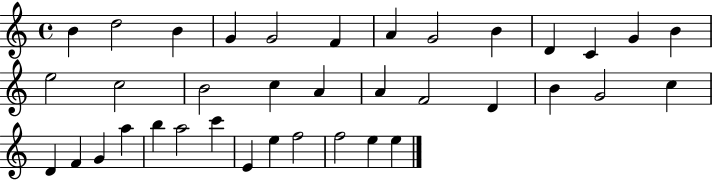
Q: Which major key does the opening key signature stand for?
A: C major